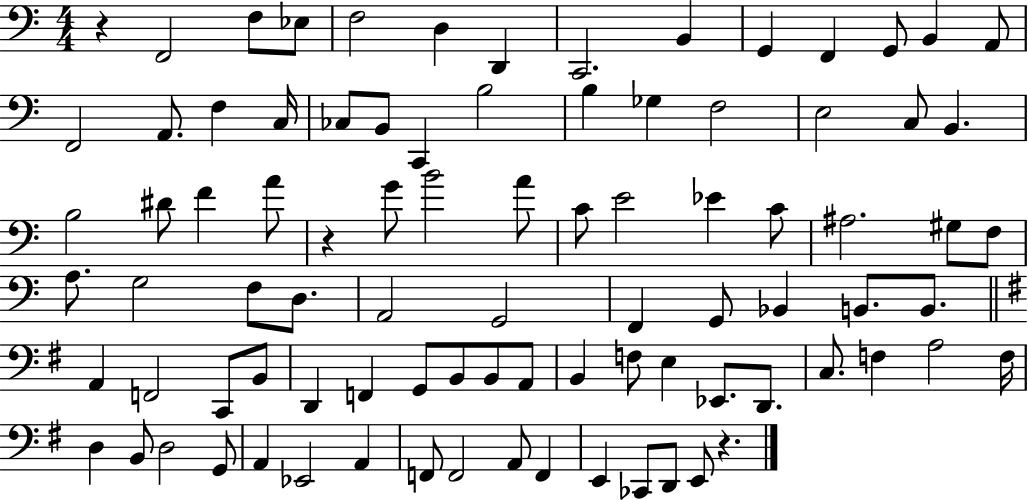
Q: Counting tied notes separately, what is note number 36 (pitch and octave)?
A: E4